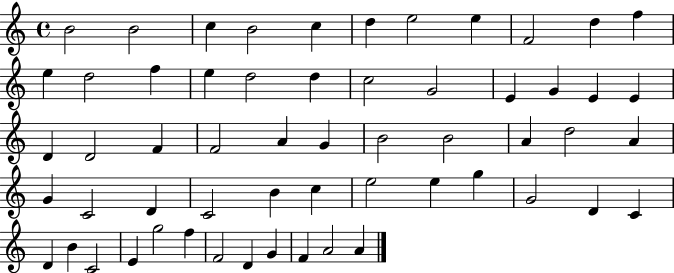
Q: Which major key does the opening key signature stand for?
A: C major